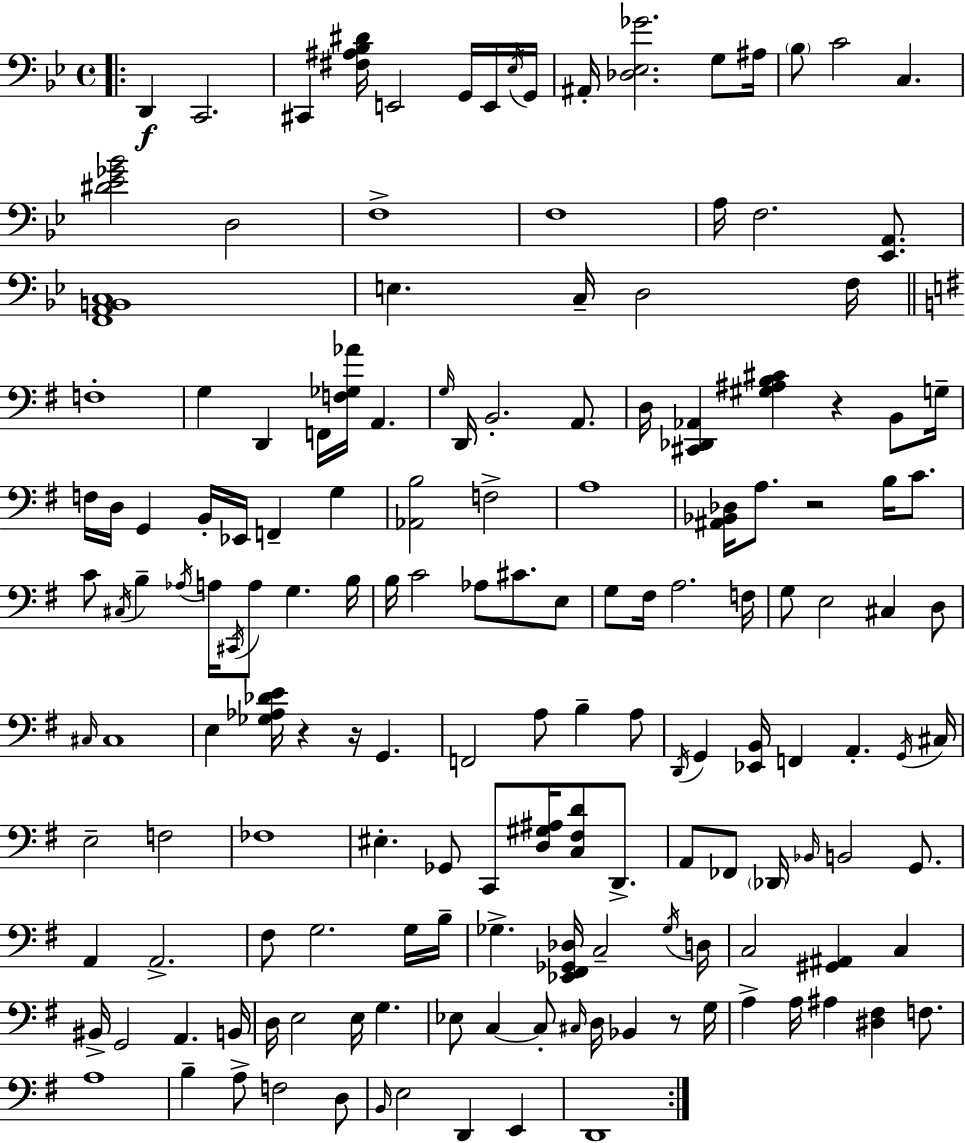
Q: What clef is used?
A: bass